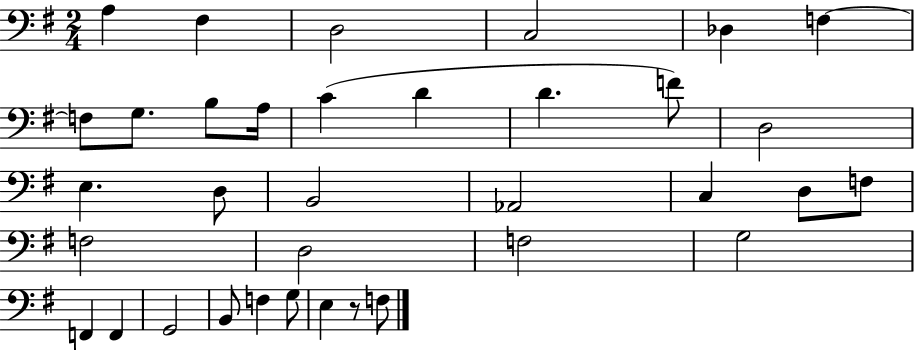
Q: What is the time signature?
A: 2/4